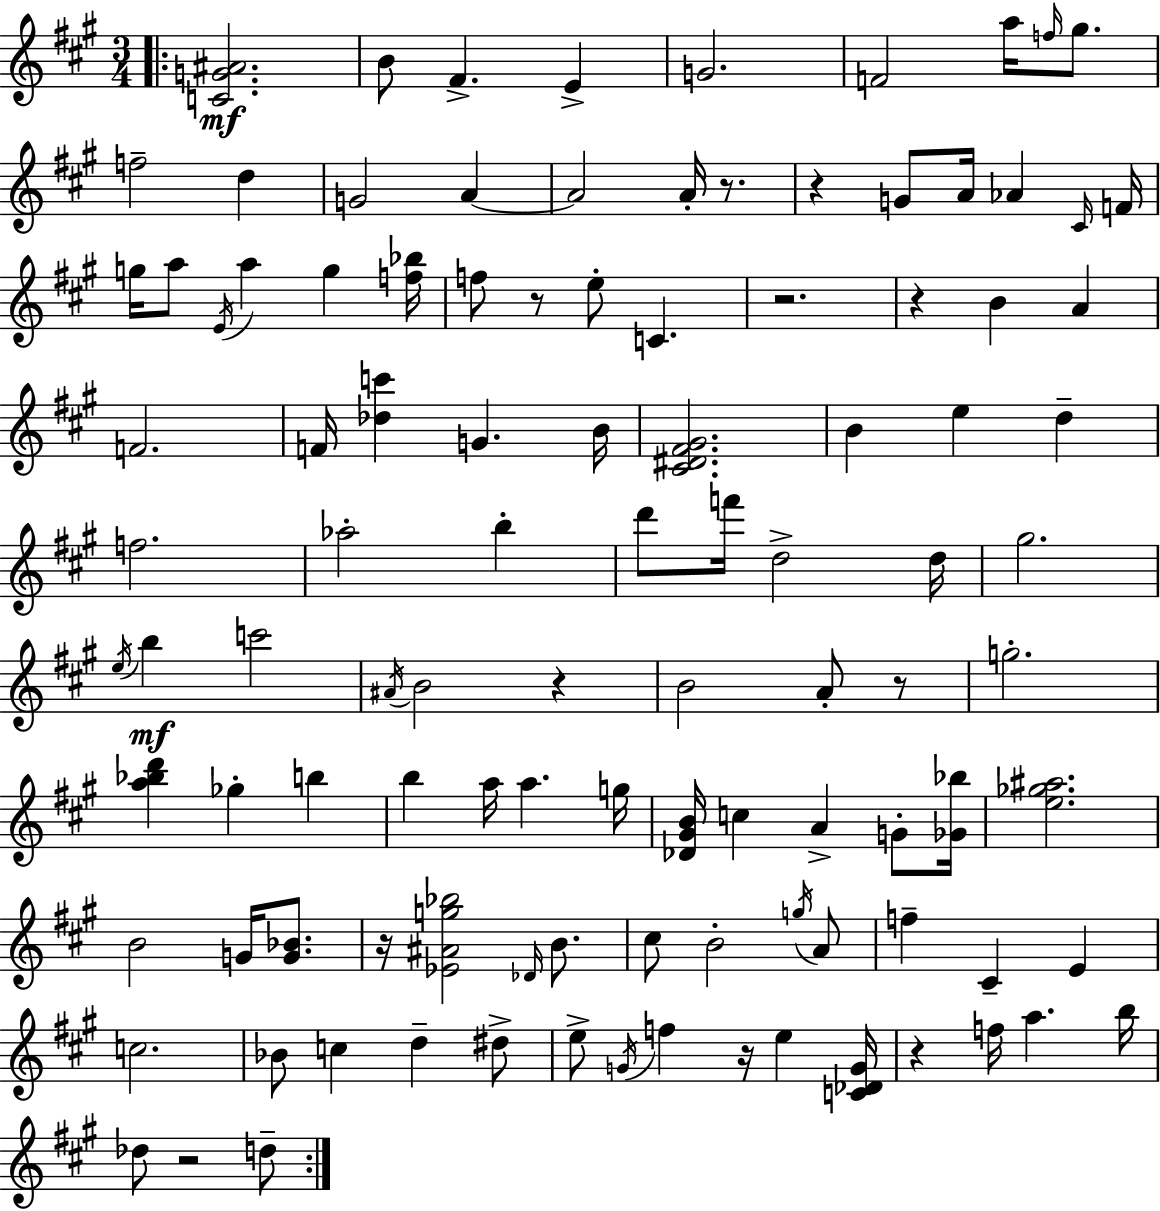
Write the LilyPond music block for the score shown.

{
  \clef treble
  \numericTimeSignature
  \time 3/4
  \key a \major
  \repeat volta 2 { \bar ".|:" <c' g' ais'>2.\mf | b'8 fis'4.-> e'4-> | g'2. | f'2 a''16 \grace { f''16 } gis''8. | \break f''2-- d''4 | g'2 a'4~ | a'2 a'16-. r8. | r4 g'8 a'16 aes'4 \grace { cis'16 } f'16 | \break g''16 a''8 \acciaccatura { e'16 } a''4 g''4 <f'' bes''>16 | f''8 r8 e''8-. c'4. | r2. | r4 b'4 a'4 | \break f'2. | f'16 <des'' c'''>4 g'4. b'16 | <cis' dis' fis' gis'>2. | b'4 e''4 d''4-- | \break f''2. | aes''2-. b''4-. | d'''8 f'''16 d''2-> d''16 | gis''2. | \break \acciaccatura { e''16 } b''4\mf c'''2 | \acciaccatura { ais'16 } b'2 r4 | b'2 a'8-. r8 | g''2.-. | \break <a'' bes'' d'''>4 ges''4-. b''4 | b''4 a''16 a''4. g''16 | <des' gis' b'>16 c''4 a'4-> g'8-. <ges' bes''>16 | <e'' ges'' ais''>2. | \break b'2 g'16 <g' bes'>8. | r16 <ees' ais' g'' bes''>2 \grace { des'16 } b'8. | cis''8 b'2-. \acciaccatura { g''16 } a'8 | f''4-- cis'4-- e'4 | \break c''2. | bes'8 c''4 d''4-- dis''8-> | e''8-> \acciaccatura { g'16 } f''4 r16 e''4 <c' des' g'>16 | r4 f''16 a''4. b''16 | \break des''8 r2 d''8-- | }
}